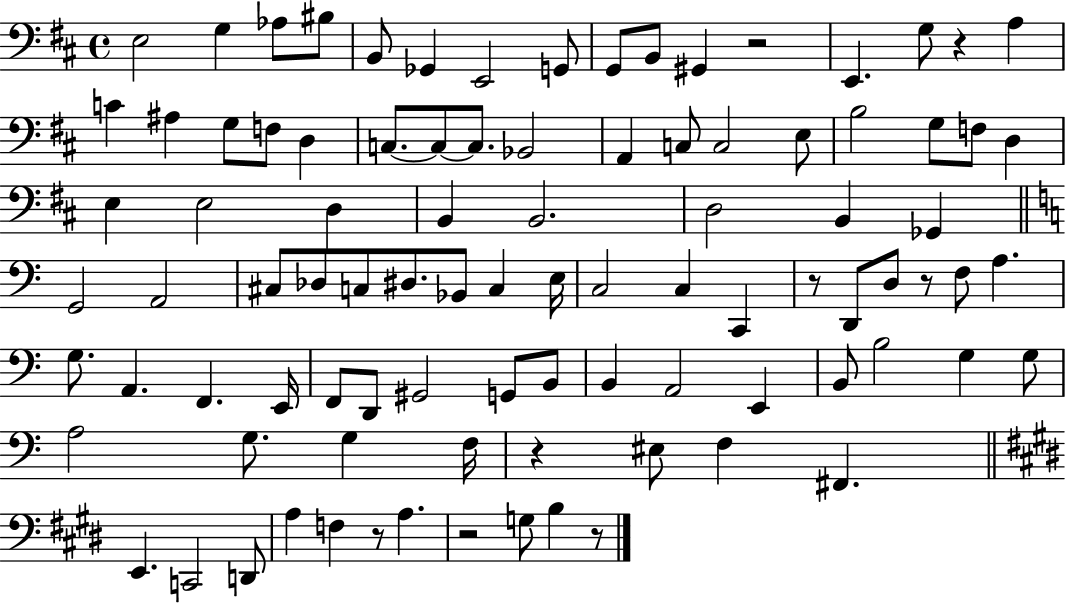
{
  \clef bass
  \time 4/4
  \defaultTimeSignature
  \key d \major
  e2 g4 aes8 bis8 | b,8 ges,4 e,2 g,8 | g,8 b,8 gis,4 r2 | e,4. g8 r4 a4 | \break c'4 ais4 g8 f8 d4 | c8.~ c8~ c8. bes,2 | a,4 c8 c2 e8 | b2 g8 f8 d4 | \break e4 e2 d4 | b,4 b,2. | d2 b,4 ges,4 | \bar "||" \break \key c \major g,2 a,2 | cis8 des8 c8 dis8. bes,8 c4 e16 | c2 c4 c,4 | r8 d,8 d8 r8 f8 a4. | \break g8. a,4. f,4. e,16 | f,8 d,8 gis,2 g,8 b,8 | b,4 a,2 e,4 | b,8 b2 g4 g8 | \break a2 g8. g4 f16 | r4 eis8 f4 fis,4. | \bar "||" \break \key e \major e,4. c,2 d,8 | a4 f4 r8 a4. | r2 g8 b4 r8 | \bar "|."
}